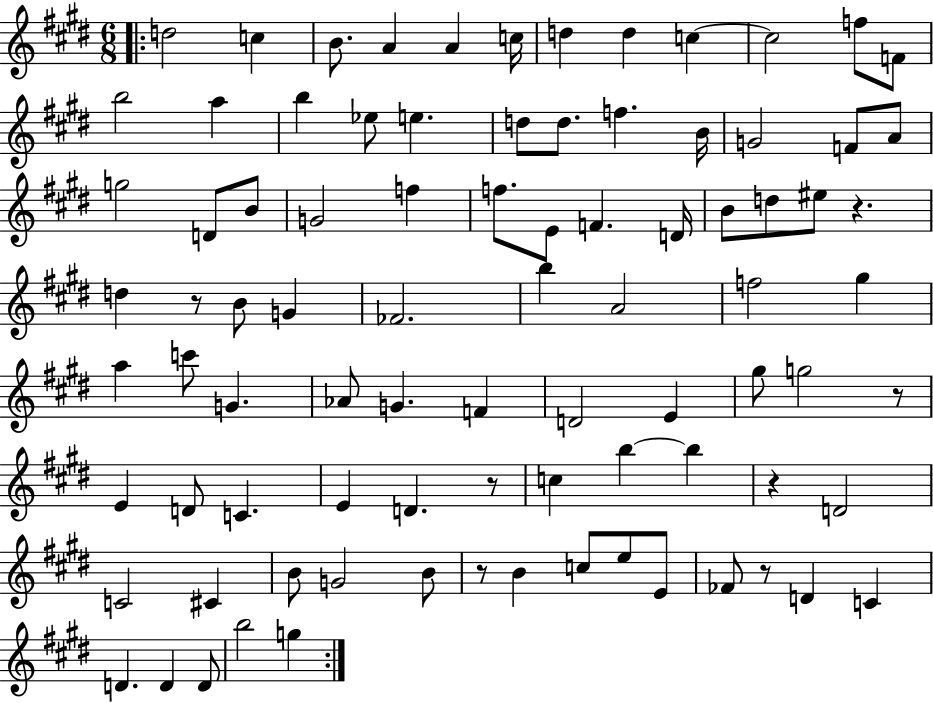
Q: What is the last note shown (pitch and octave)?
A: G5